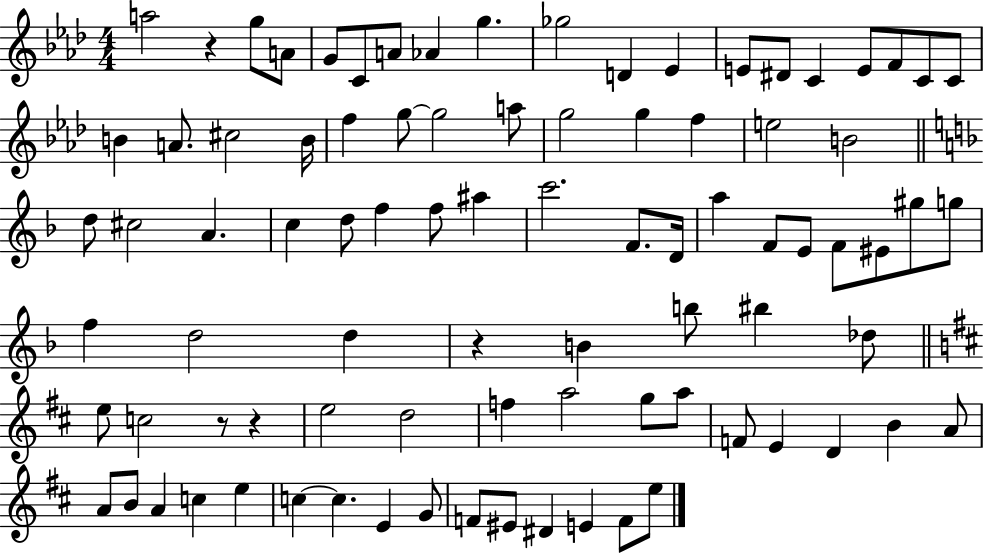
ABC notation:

X:1
T:
M:4/4
L:1/8
K:Ab
=a4 z2 g =A | G C =A _A2 g3 | _g4 =D2 E2 | =E ^D C2 =E F C C |
=B2 =A3/2 ^c4 =B/2 | f2 g- g4 =a | g4 g2 f2 | =e4 =B4 ||
K:F
d ^c4 A3 | c2 d f2 f ^a2 | c'6 F3/2 D/2 | a2 F E F ^E ^g =g |
f2 d4 d2 | z2 =B2 =b ^b2 _d ||
K:D
e =c4 z z2 | e4 d4 | =f2 a4 g a | =F E2 D2 B2 A |
A B A2 =c2 e2 | =c2- =c3 E2 G | =F ^E ^D2 =E2 =F =e |]